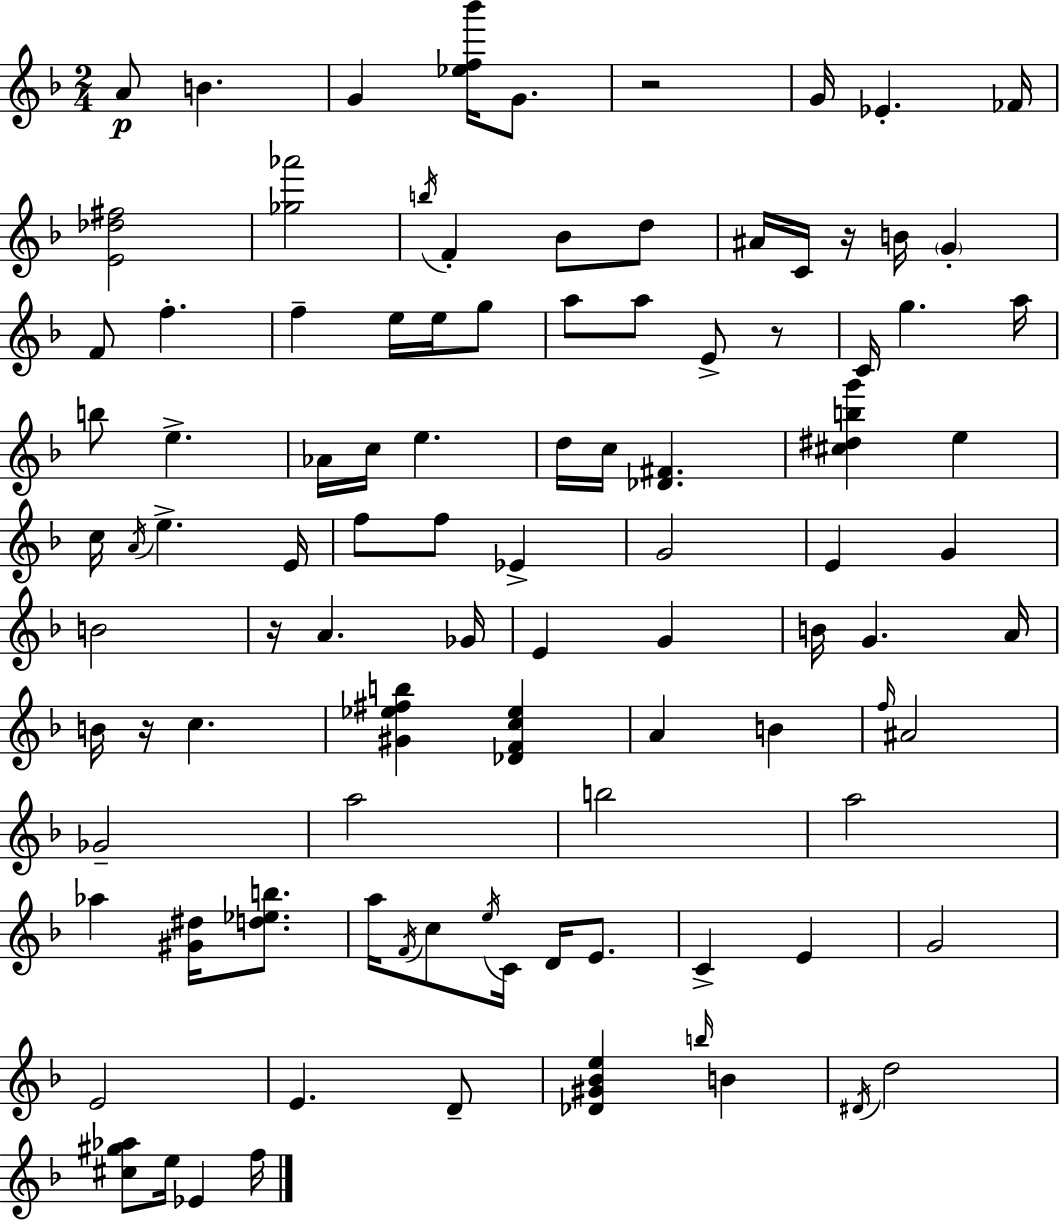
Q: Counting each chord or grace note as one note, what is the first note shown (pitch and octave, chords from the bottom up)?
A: A4